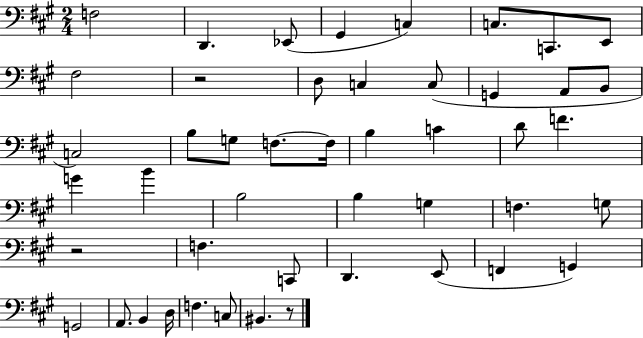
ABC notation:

X:1
T:
M:2/4
L:1/8
K:A clef=bass
=F,4 | D,,3 (_E,, | G,,2 =C,2) | =C,3/2 =C,,3/2 E,, |
F,4 | z4 | D, =C,2 (=C, | =G,,2 A,, B,, |
=C,4) | B, =G, =F,3/2- =F,/2 | B,2 =C2 | D =F3 |
=G2 B2 | B,4 | B,2 =G,2 | =F,3 =G, |
z4 | =F,3 =C,, | D,,3 (E,, | =F,,2 =G,,2) |
=G,,4 | A,,3/2 B,,2 D,/2 | =F,3 =C, | ^B,,3 z |]